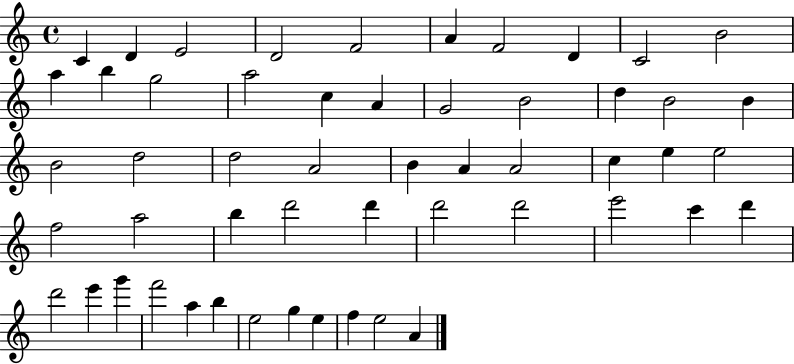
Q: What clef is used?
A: treble